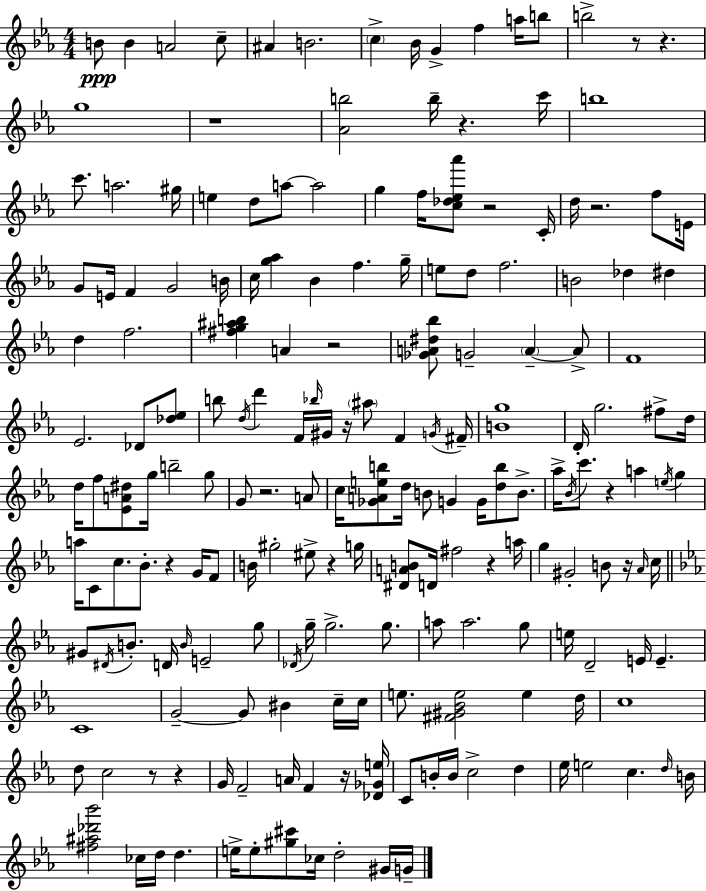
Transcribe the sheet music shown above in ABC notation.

X:1
T:
M:4/4
L:1/8
K:Cm
!ppp!=B =B2 =A4 !tenuto!c | ^A2 =B6 | !accent!c2 B/2 !accent!G2 f2 =a/2 =b | !accent!=b4 z z3 |
g8 | z8 | [A=b]4 !tenuto!=b/2 z3 c'/2 | =b8 |
c'3/2 =a6 ^g/2 | =e2 d =a- =a4 | g2 f/2 [c_dea'] z4 .C/2 | d/2 z6 f =E/2 |
G =E/2 F2 G4 =B/2 | c/2 [ga]2 B2 f3 !tenuto!g/2 | =e d f6 | =B4 _d2 ^d2 |
d2 f6 | [^fg^a=b]2 =A2 z4 | [_G=A^db] !tenuto!=G4 !tenuto!=A2- !accent!=A | F8 |
E6 _D [_de] | =b {/d/2} d'2 F/2 {_b/2} ^G/2 z/2 ^a F2 {/=G/2} !tenuto!^F/2 | [=Bg]8 | .D/2 g6 !accent!^f d/2 |
d/2 f [E=A^d] g/2 !tenuto!=b4 g | G z6 =A | c/2 [_G=A=e=b] d/2 =B =G2 =G/2 [d=b] !accent!=B3/2 | !accent!a/2 {/B/2} c'3/2 z2 =a2 {/=e/2} g2 |
=a/2 C c3/2 .B3/2 z2 G/2 F | =B/2 .^g4 !accent!^e z2 =g/2 | [^D=A=B] =D/2 ^f4 z2 =a/2 | g2 .^G4 =B z/2 {A/2} c/2 ||
K:Eb
^G {/^D/2} .=B3/2 =D/2 {=B/2} !tenuto!=E4 =g | {/_D/2} !tenuto!g/2 !accent!g6 g3/2 | =a =a6 g | =e/2 !tenuto!D4 =E/2 !tenuto!=E3 |
C8 | !tenuto!G4- G ^B2 !tenuto!c/2 c/2 | =e3/2 [^F^GB=e]4 =e2 d/2 | c8 |
d c4 z z2 | G/2 !tenuto!F4 =A/2 F2 z/2 [_D_G=e]/2 | C .=B/2 =B/2 !accent!c4 d2 | e/2 =e4 c3 {d/2} =B/2 |
[^f^a_d'b']4 _c/2 =d/2 =d3 | !accent!=e/2 .=e [^g^c'] _c/2 .d4 ^G/2 !tenuto!=G/2 |]